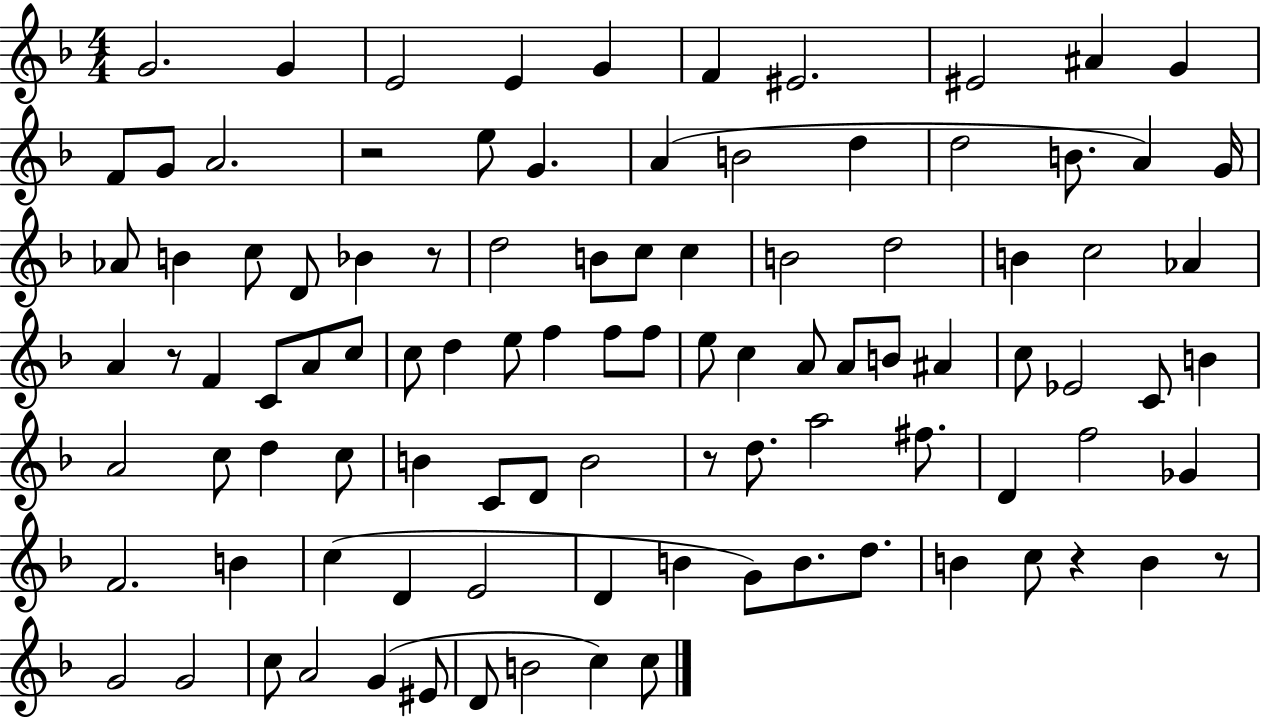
X:1
T:
M:4/4
L:1/8
K:F
G6 G2 | E4 E2 G2 | F2 ^E6 | ^E4 ^A2 G2 |
F G A6 | z4 e G3 | (A2 =B4 d2 | d4 =B3/2 A2) G/2 |
_A =B2 c D _B2 z | d4 =B c c2 | =B4 d4 | =B2 c4 _A2 |
A2 z F2 C A c | c d2 e f2 f f | e c2 A A =B ^A2 | c _E4 C =B2 |
A4 c d2 c | =B2 C D =B4 | z d3/2 a4 ^f3/2 | D2 f4 _G2 |
F6 =B2 | (c2 D2 E4 | D2 =B2 G) =B3/2 d3/2 | =B2 c z2 =B2 z |
G4 G4 | c A4 (G2 ^E | D =B4 c2) c |]